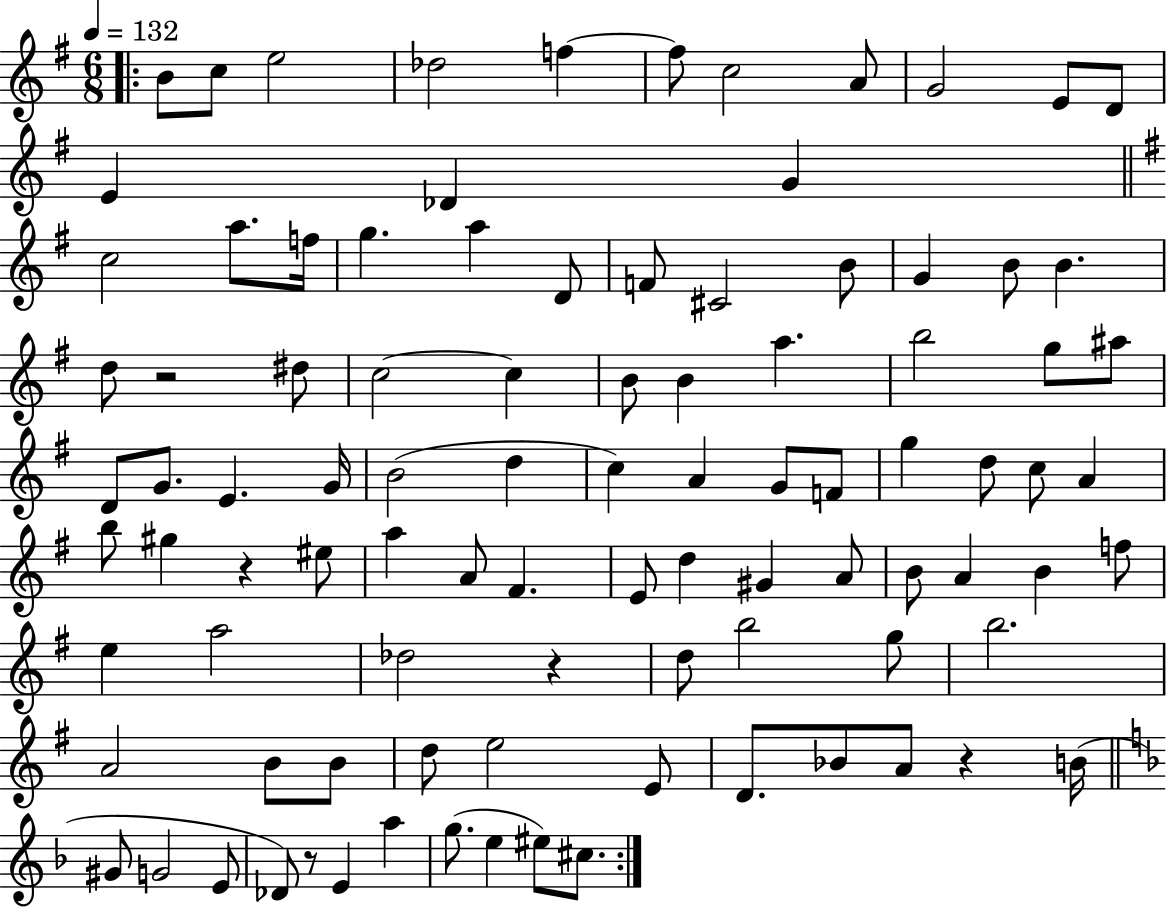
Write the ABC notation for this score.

X:1
T:
M:6/8
L:1/8
Q:1/4=132
K:G
|: B c e4 | _d4 =f2- | =f c4 A | G4 E D |
E2 _D2 G2 ||
K:G
c4 a3/2 =f/2 | g3 a2 D | =F ^C4 B | G2 B B3 |
d z4 ^d | c4- c2 | B B2 a3 | b4 g ^a |
D G3/2 E3 G/2 | (B4 d2 | c2) A2 G =F | g2 d c A2 |
b ^g2 z2 ^e | a2 A F3 | E d2 ^G2 A | B A2 B2 =f |
e2 a4 | _d4 z2 | d b4 g | b6 |
A4 B B | d e4 E | D3/2 _B A z2 (=B/2 ||
K:F
^G =G4 E | _D) z E2 a2 | (g3/2 e2 ^e) ^c3/2 :|